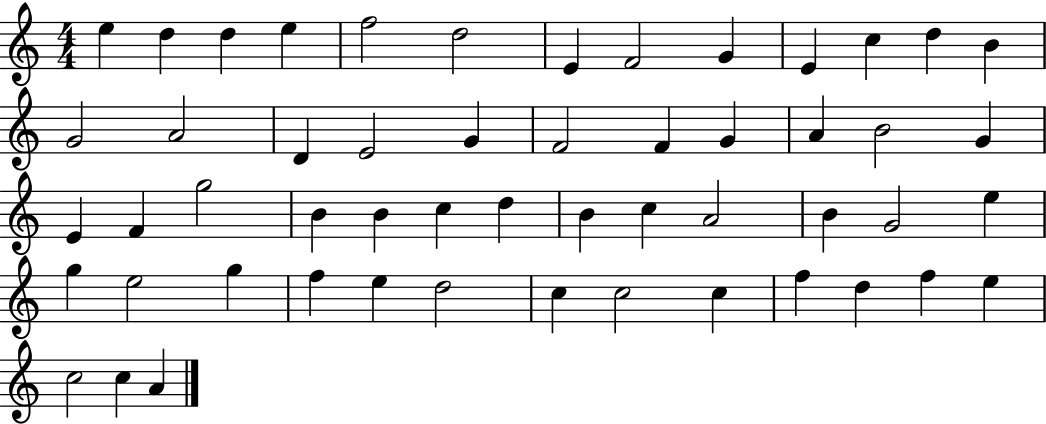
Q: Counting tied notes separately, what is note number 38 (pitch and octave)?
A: G5